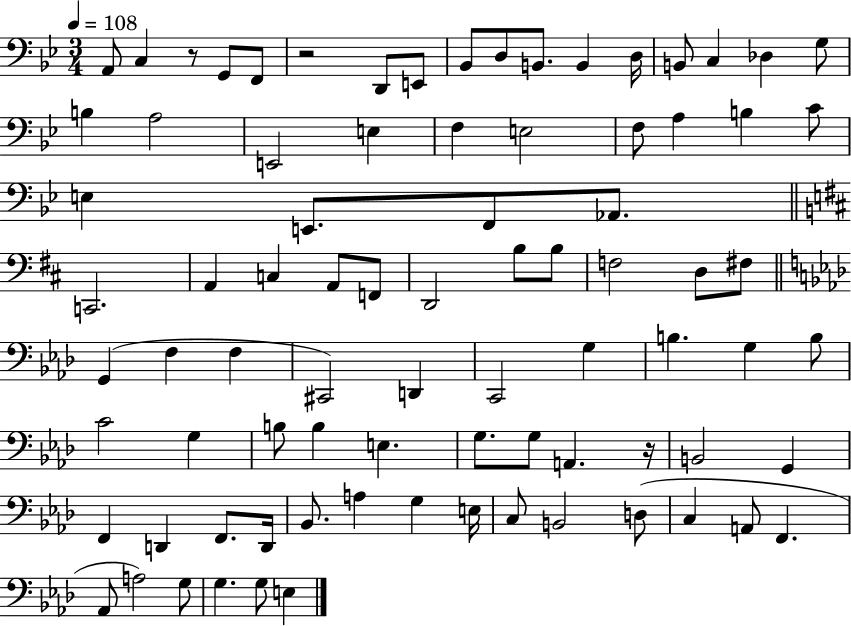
A2/e C3/q R/e G2/e F2/e R/h D2/e E2/e Bb2/e D3/e B2/e. B2/q D3/s B2/e C3/q Db3/q G3/e B3/q A3/h E2/h E3/q F3/q E3/h F3/e A3/q B3/q C4/e E3/q E2/e. F2/e Ab2/e. C2/h. A2/q C3/q A2/e F2/e D2/h B3/e B3/e F3/h D3/e F#3/e G2/q F3/q F3/q C#2/h D2/q C2/h G3/q B3/q. G3/q B3/e C4/h G3/q B3/e B3/q E3/q. G3/e. G3/e A2/q. R/s B2/h G2/q F2/q D2/q F2/e. D2/s Bb2/e. A3/q G3/q E3/s C3/e B2/h D3/e C3/q A2/e F2/q. Ab2/e A3/h G3/e G3/q. G3/e E3/q